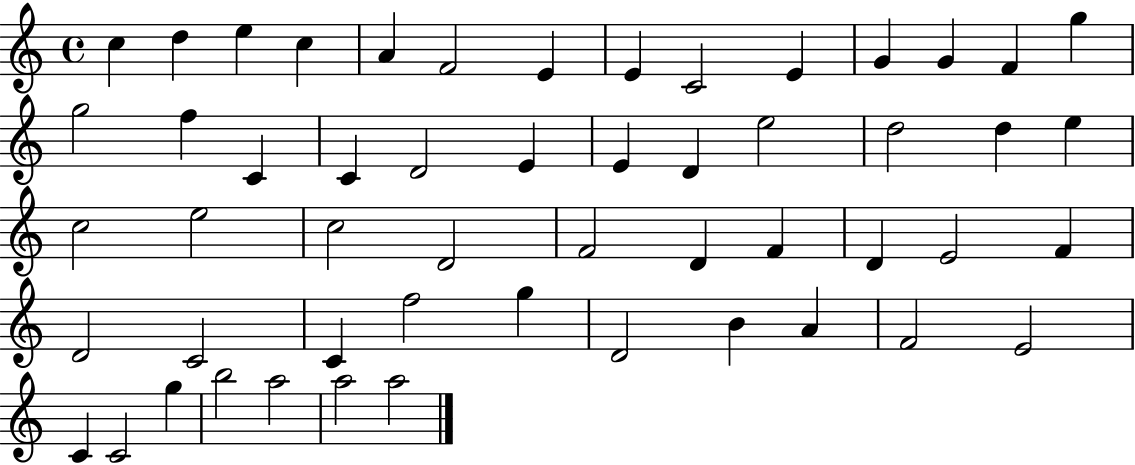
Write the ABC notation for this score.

X:1
T:
M:C
L:1/8
K:C
c2 d2 e2 c2 | A2 F4 E2 | E2 C4 E2 | G2 G2 F2 g2 |
g4 f2 C2 | C2 D4 E2 | E2 D2 e4 | d4 d2 e2 |
c4 e4 | c4 D4 | F4 D2 F2 | D2 E4 F2 |
D4 C4 | C2 f4 g2 | D4 B2 A2 | F4 E4 |
C2 C4 g2 | b4 a4 | a4 a4 |]